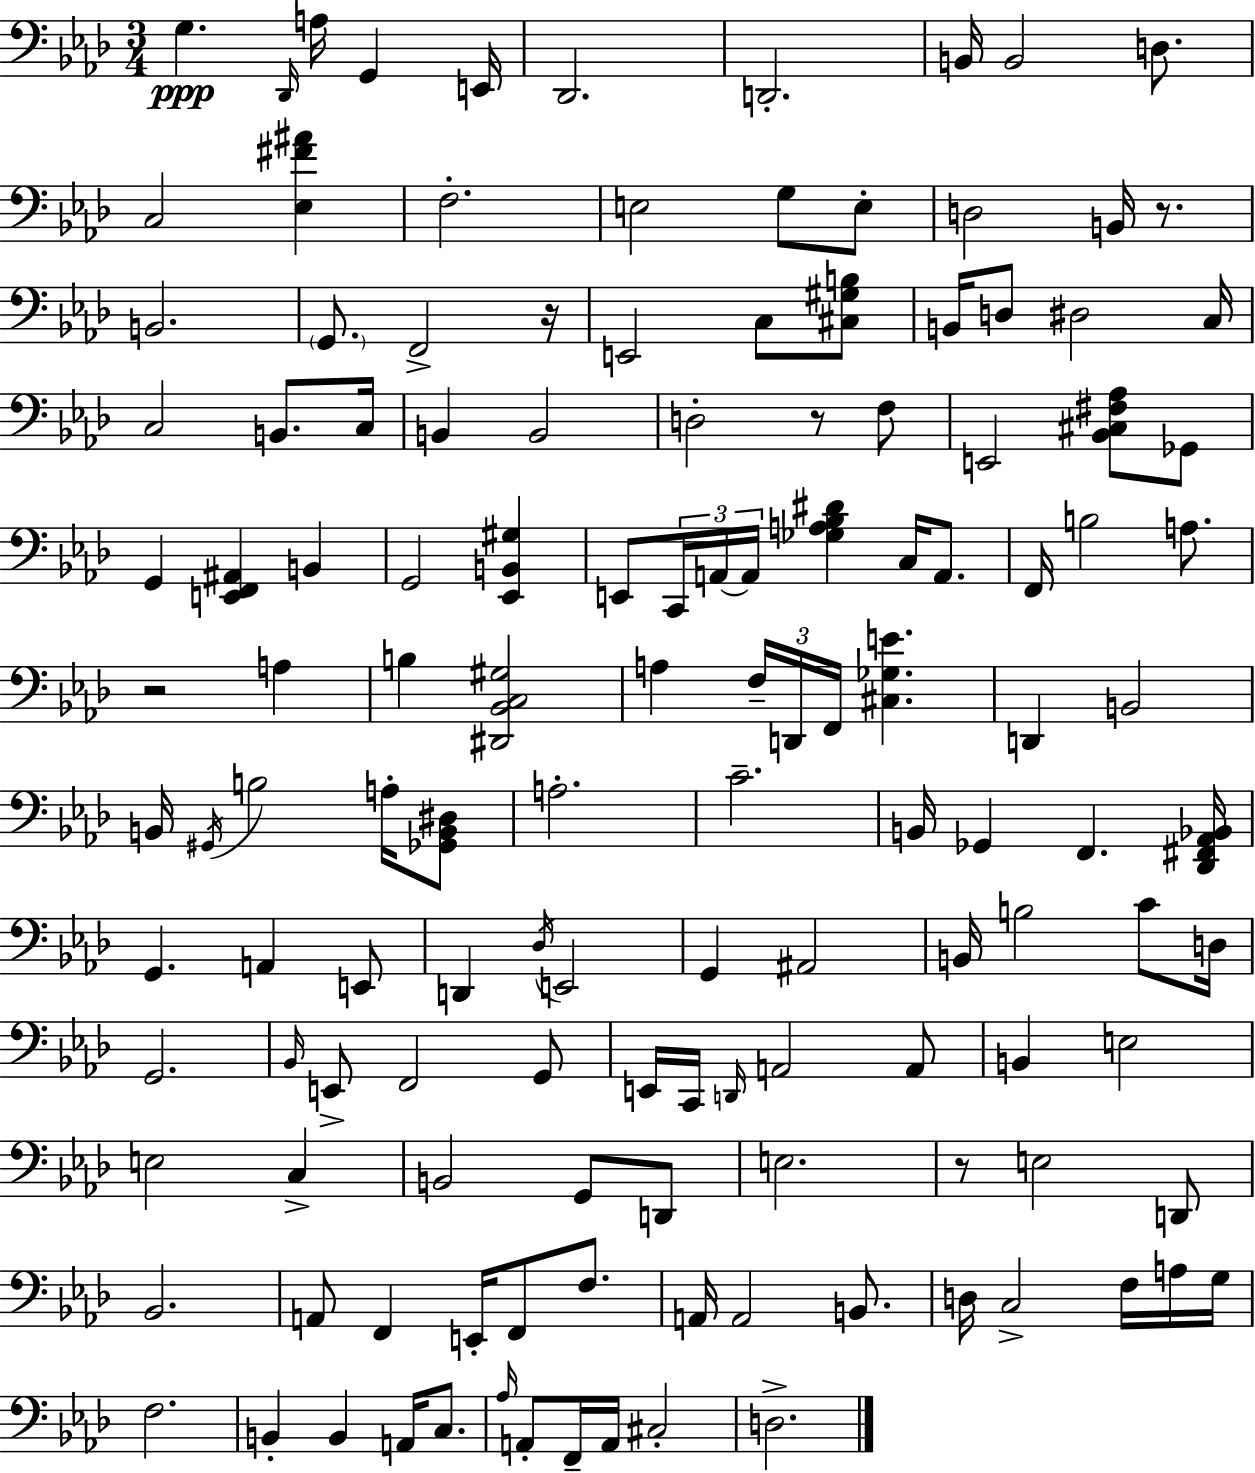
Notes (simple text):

G3/q. {Db2/s} A3/s G2/q E2/s Db2/h. D2/h. B2/s B2/h D3/e. C3/h [Eb3,F#4,A#4]/q F3/h. E3/h G3/e E3/e D3/h B2/s R/e. B2/h. G2/e. F2/h R/s E2/h C3/e [C#3,G#3,B3]/e B2/s D3/e D#3/h C3/s C3/h B2/e. C3/s B2/q B2/h D3/h R/e F3/e E2/h [Bb2,C#3,F#3,Ab3]/e Gb2/e G2/q [E2,F2,A#2]/q B2/q G2/h [Eb2,B2,G#3]/q E2/e 3(C2/s A2/s A2/s) [Gb3,A3,Bb3,D#4]/q C3/s A2/e. F2/s B3/h A3/e. R/h A3/q B3/q [D#2,Bb2,C3,G#3]/h A3/q 3(F3/s D2/s F2/s) [C#3,Gb3,E4]/q. D2/q B2/h B2/s {G#2/s} B3/h A3/s [Gb2,B2,D#3]/e A3/h. C4/h. B2/s Gb2/q F2/q. [Db2,F#2,Ab2,Bb2]/s G2/q. A2/q E2/e D2/q {Db3/s} E2/h G2/q A#2/h B2/s B3/h C4/e D3/s G2/h. {Bb2/s} E2/e F2/h G2/e E2/s C2/s {D2/s} A2/h A2/e B2/q E3/h E3/h C3/q B2/h G2/e D2/e E3/h. R/e E3/h D2/e Bb2/h. A2/e F2/q E2/s F2/e F3/e. A2/s A2/h B2/e. D3/s C3/h F3/s A3/s G3/s F3/h. B2/q B2/q A2/s C3/e. {Ab3/s} A2/e F2/s A2/s C#3/h D3/h.